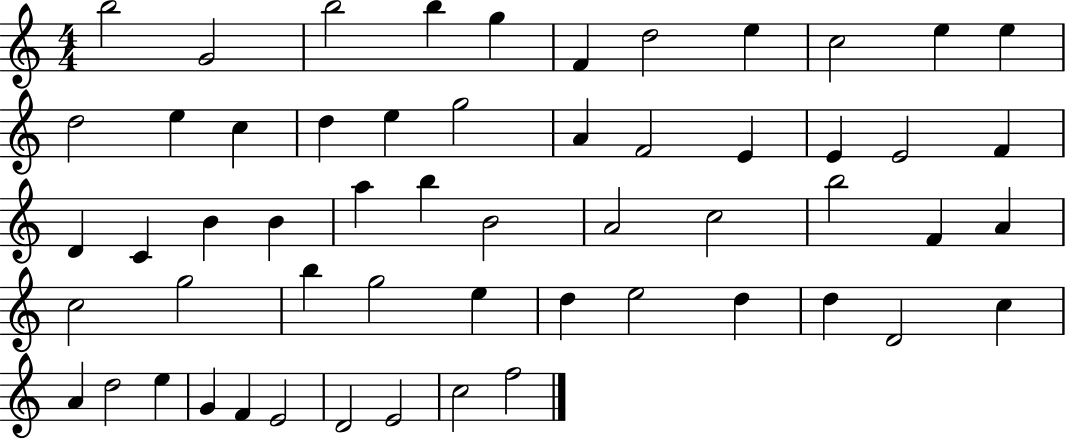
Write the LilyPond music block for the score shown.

{
  \clef treble
  \numericTimeSignature
  \time 4/4
  \key c \major
  b''2 g'2 | b''2 b''4 g''4 | f'4 d''2 e''4 | c''2 e''4 e''4 | \break d''2 e''4 c''4 | d''4 e''4 g''2 | a'4 f'2 e'4 | e'4 e'2 f'4 | \break d'4 c'4 b'4 b'4 | a''4 b''4 b'2 | a'2 c''2 | b''2 f'4 a'4 | \break c''2 g''2 | b''4 g''2 e''4 | d''4 e''2 d''4 | d''4 d'2 c''4 | \break a'4 d''2 e''4 | g'4 f'4 e'2 | d'2 e'2 | c''2 f''2 | \break \bar "|."
}